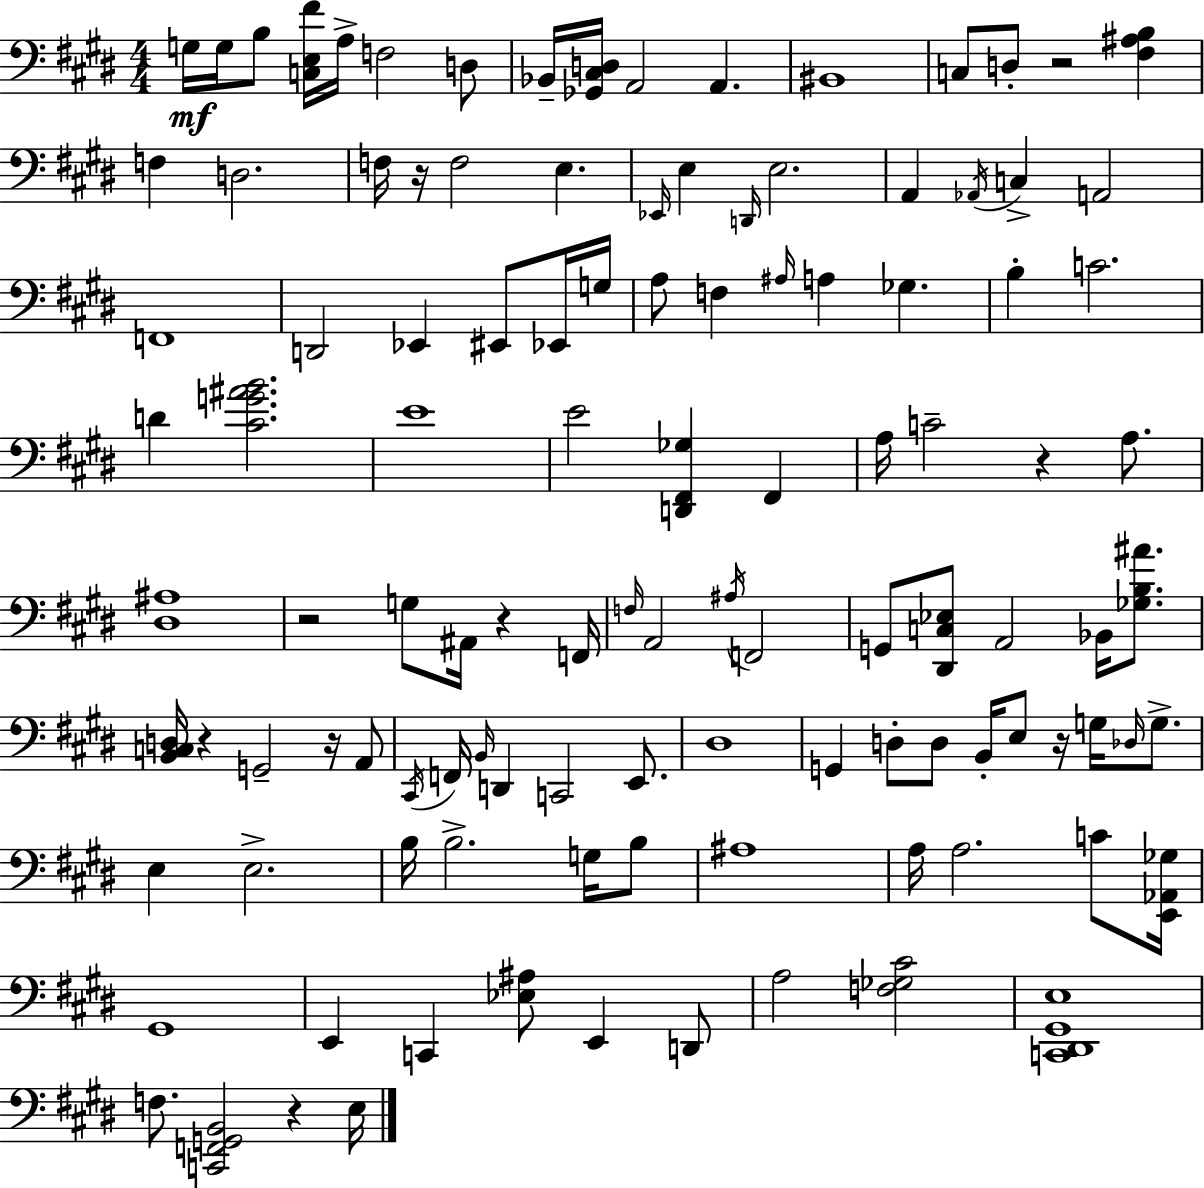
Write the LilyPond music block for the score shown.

{
  \clef bass
  \numericTimeSignature
  \time 4/4
  \key e \major
  g16\mf g16 b8 <c e fis'>16 a16-> f2 d8 | bes,16-- <ges, cis d>16 a,2 a,4. | bis,1 | c8 d8-. r2 <fis ais b>4 | \break f4 d2. | f16 r16 f2 e4. | \grace { ees,16 } e4 \grace { d,16 } e2. | a,4 \acciaccatura { aes,16 } c4-> a,2 | \break f,1 | d,2 ees,4 eis,8 ees,16 g16 | a8 f4 \grace { ais16 } a4 ges4. | b4-. c'2. | \break d'4 <cis' g' ais' b'>2. | e'1 | e'2 <d, fis, ges>4 fis,4 | a16 c'2-- r4 a8. | \break <dis ais>1 | r2 g8 ais,16 r4 f,16 | \grace { f16 } a,2 \acciaccatura { ais16 } f,2 | g,8 <dis, c ees>8 a,2 bes,16 <ges b ais'>8. | \break <b, c d>16 r4 g,2-- r16 a,8 | \acciaccatura { cis,16 } f,16 \grace { b,16 } d,4 c,2 e,8. | dis1 | g,4 d8-. d8 b,16-. e8 r16 g16 \grace { des16 } g8.-> | \break e4 e2.-> | b16 b2.-> g16 b8 | ais1 | a16 a2. c'8 <e, aes, ges>16 | \break gis,1 | e,4 c,4 <ees ais>8 e,4 d,8 | a2 <f ges cis'>2 | <c, dis, gis, e>1 | \break f8. <c, f, g, b,>2 r4 e16 | \bar "|."
}